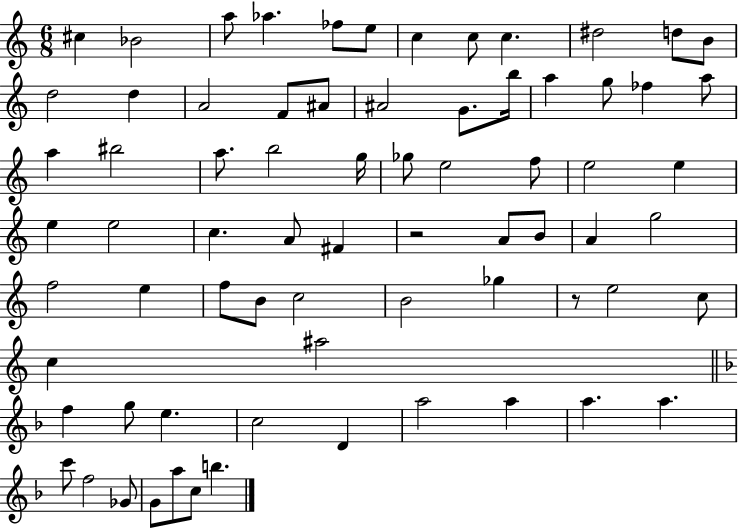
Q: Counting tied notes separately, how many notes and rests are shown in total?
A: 72